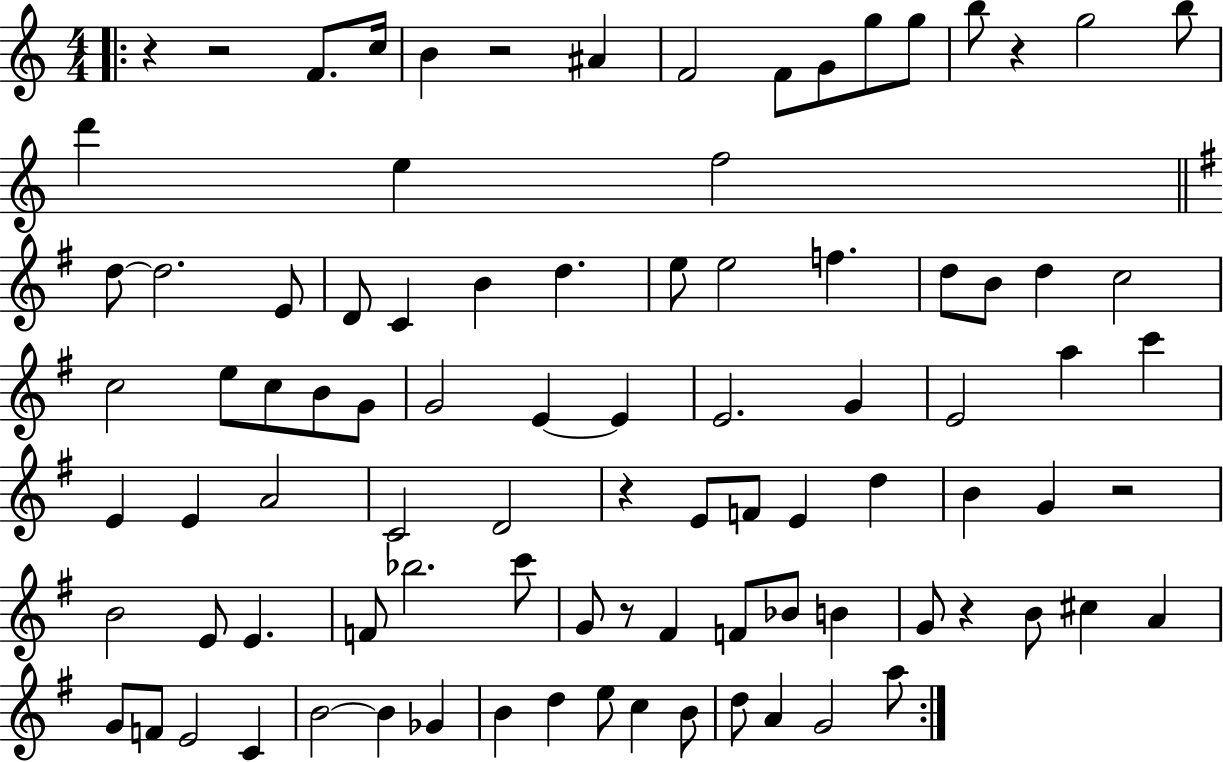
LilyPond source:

{
  \clef treble
  \numericTimeSignature
  \time 4/4
  \key c \major
  \repeat volta 2 { \bar ".|:" r4 r2 f'8. c''16 | b'4 r2 ais'4 | f'2 f'8 g'8 g''8 g''8 | b''8 r4 g''2 b''8 | \break d'''4 e''4 f''2 | \bar "||" \break \key g \major d''8~ d''2. e'8 | d'8 c'4 b'4 d''4. | e''8 e''2 f''4. | d''8 b'8 d''4 c''2 | \break c''2 e''8 c''8 b'8 g'8 | g'2 e'4~ e'4 | e'2. g'4 | e'2 a''4 c'''4 | \break e'4 e'4 a'2 | c'2 d'2 | r4 e'8 f'8 e'4 d''4 | b'4 g'4 r2 | \break b'2 e'8 e'4. | f'8 bes''2. c'''8 | g'8 r8 fis'4 f'8 bes'8 b'4 | g'8 r4 b'8 cis''4 a'4 | \break g'8 f'8 e'2 c'4 | b'2~ b'4 ges'4 | b'4 d''4 e''8 c''4 b'8 | d''8 a'4 g'2 a''8 | \break }
}